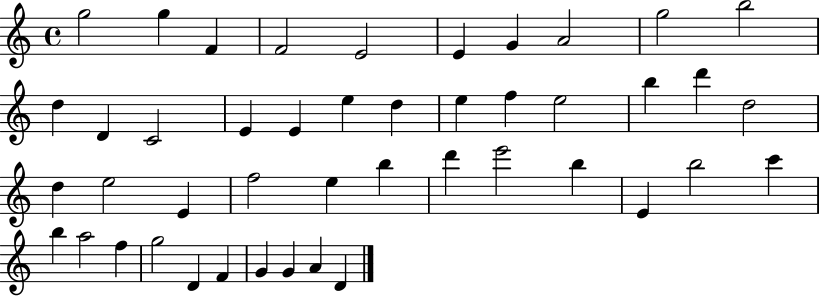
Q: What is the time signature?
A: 4/4